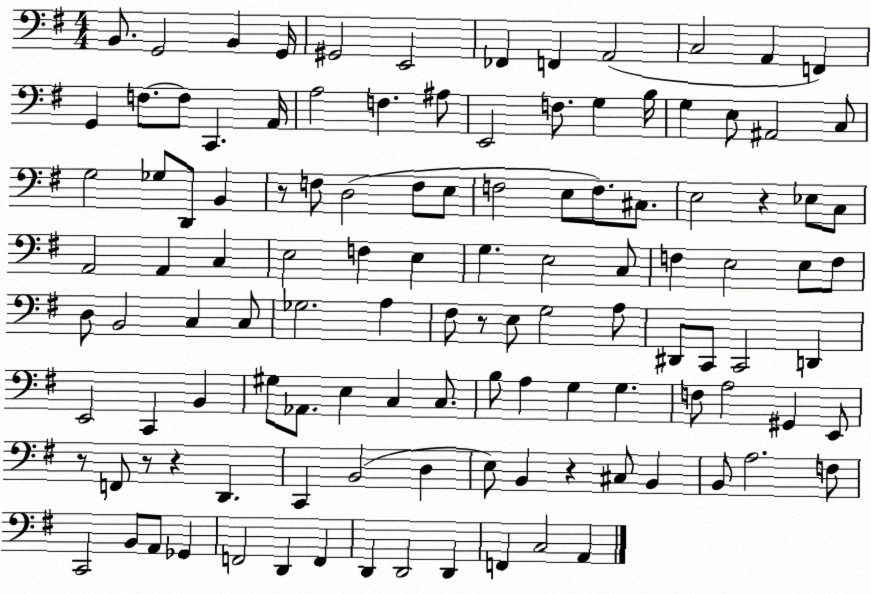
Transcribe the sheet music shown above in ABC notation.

X:1
T:
M:4/4
L:1/8
K:G clef=bass
B,,3/2 G,,4 B,,2 G,,/2 | ^G,,4 E,,4 | _F,,2 =F,,2 (A,,4 | C,4 A,,2 =F,,2) |
G,,2 =F,3/2- =F, C,,3 A,,/2 | A,4 =F,3 ^A, | E,,4 =F,3/2 G,2 B,/2 | G,2 E, ^A,,4 C, |
G,4 _G, D,, B,,2 | z =F, (D,4 =F, E, | =F,4 E, =F,3/2) ^C,3/2 | E,4 z2 _E, C, |
A,,4 A,,2 C,2 | E,4 =F,2 E,2 | G,3 E,4 C, | =F,2 E,4 E, =F, |
D, B,,4 C,2 C, | _G,6 A,2 | F, z E, G,4 A, | ^D,, C,, C,,4 =D,,2 |
E,,4 C,,2 B,,2 | ^G, _A,,3/2 E,2 C,2 C,3/2 | B, A,2 G,2 G,3 | =F, A,4 ^G,,2 E,, |
z =F,, z z2 D,,3 | C,,2 (B,,4 D,2 | E,) B,,2 z2 ^C, B,,2 | B,, A,6 =F, |
C,,4 B,, A,, _G,,2 | =F,,4 D,,2 =F,,2 | D,,2 D,,4 D,,2 | =F,,2 C,4 A,,2 |]